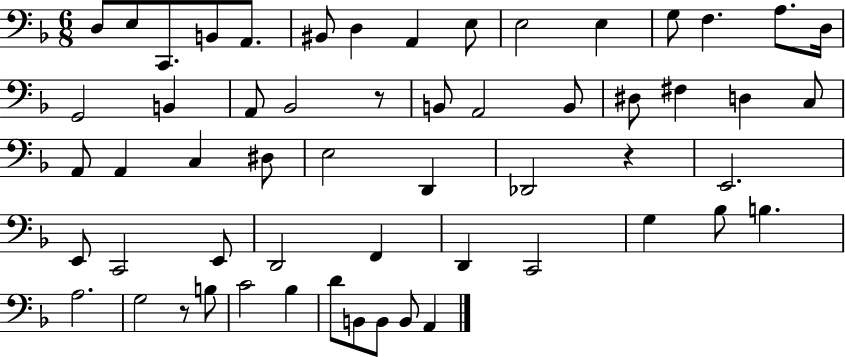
D3/e E3/e C2/e. B2/e A2/e. B#2/e D3/q A2/q E3/e E3/h E3/q G3/e F3/q. A3/e. D3/s G2/h B2/q A2/e Bb2/h R/e B2/e A2/h B2/e D#3/e F#3/q D3/q C3/e A2/e A2/q C3/q D#3/e E3/h D2/q Db2/h R/q E2/h. E2/e C2/h E2/e D2/h F2/q D2/q C2/h G3/q Bb3/e B3/q. A3/h. G3/h R/e B3/e C4/h Bb3/q D4/e B2/e B2/e B2/e A2/q